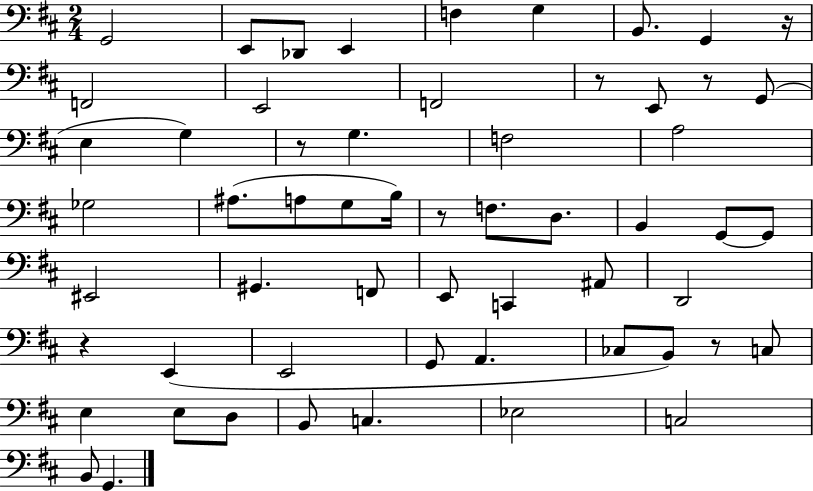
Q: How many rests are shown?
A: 7